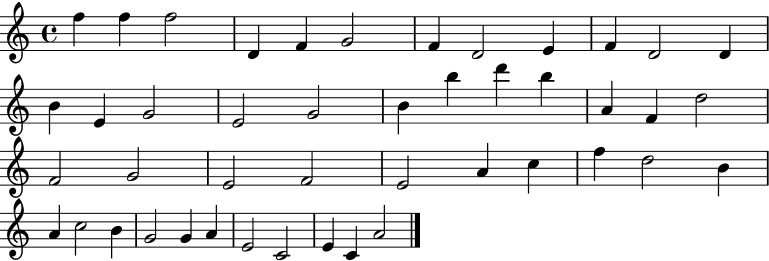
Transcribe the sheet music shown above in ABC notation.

X:1
T:
M:C
L:1/8
K:C
f2 f2 f4 | D2 F2 G4 | F2 D4 E2 | F2 D4 D2 |
B2 E2 G4 | E4 G4 | B2 b2 d'2 b2 | A2 F2 d4 |
F4 G4 | E4 F4 | E4 A2 c2 | f2 d4 B2 |
A2 c4 B2 | G4 G2 A2 | E4 C4 | E2 C2 A4 |]